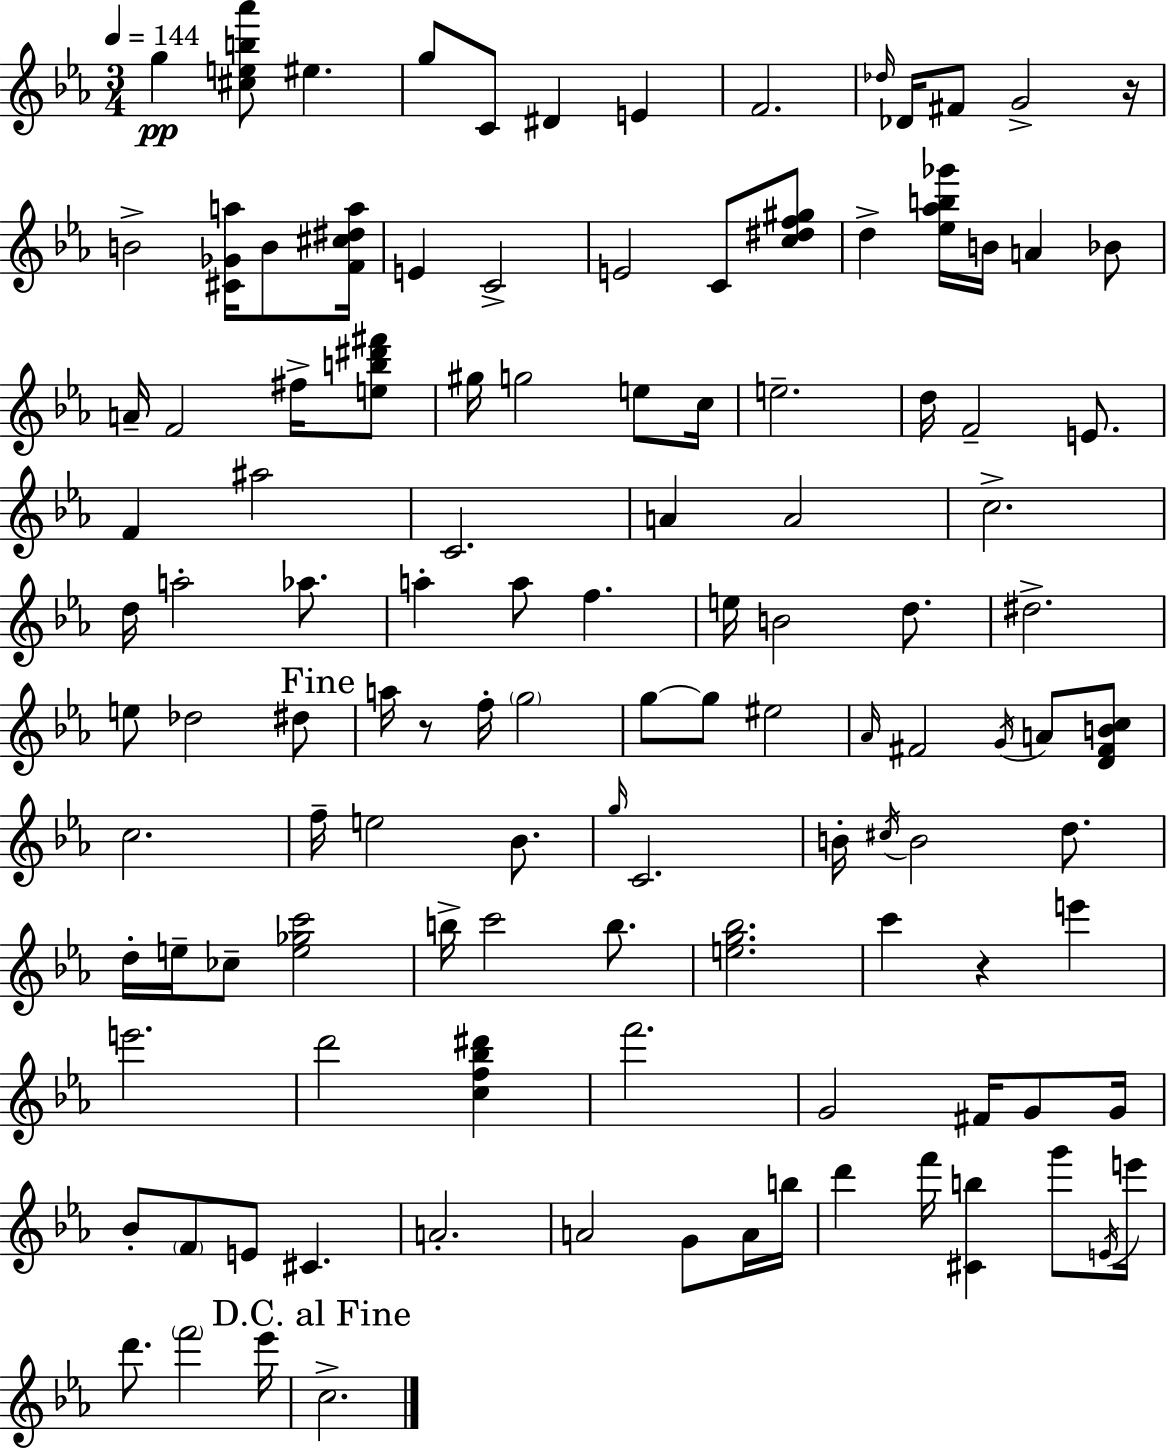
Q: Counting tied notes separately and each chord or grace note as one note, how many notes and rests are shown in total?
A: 118